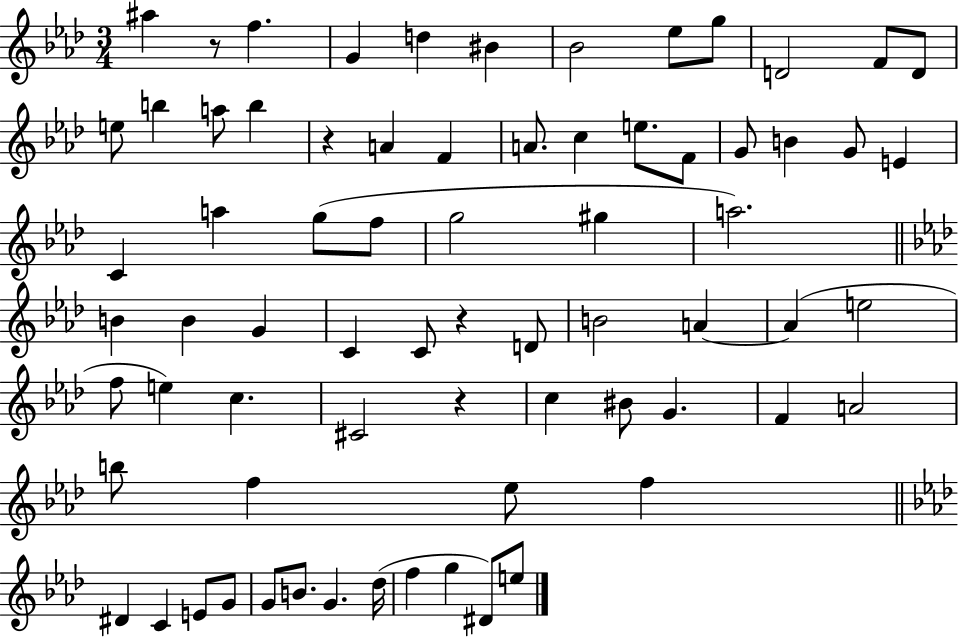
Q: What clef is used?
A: treble